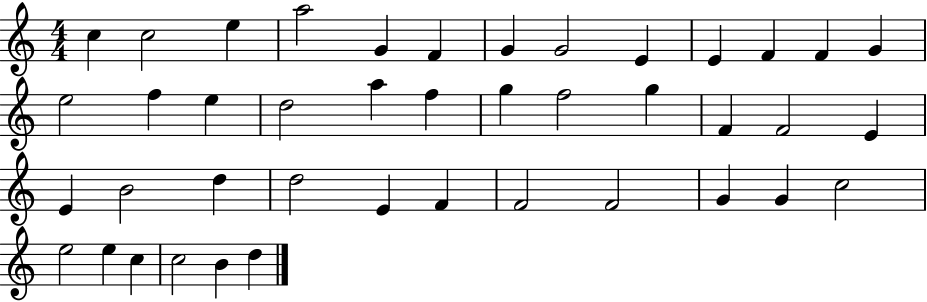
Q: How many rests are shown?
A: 0